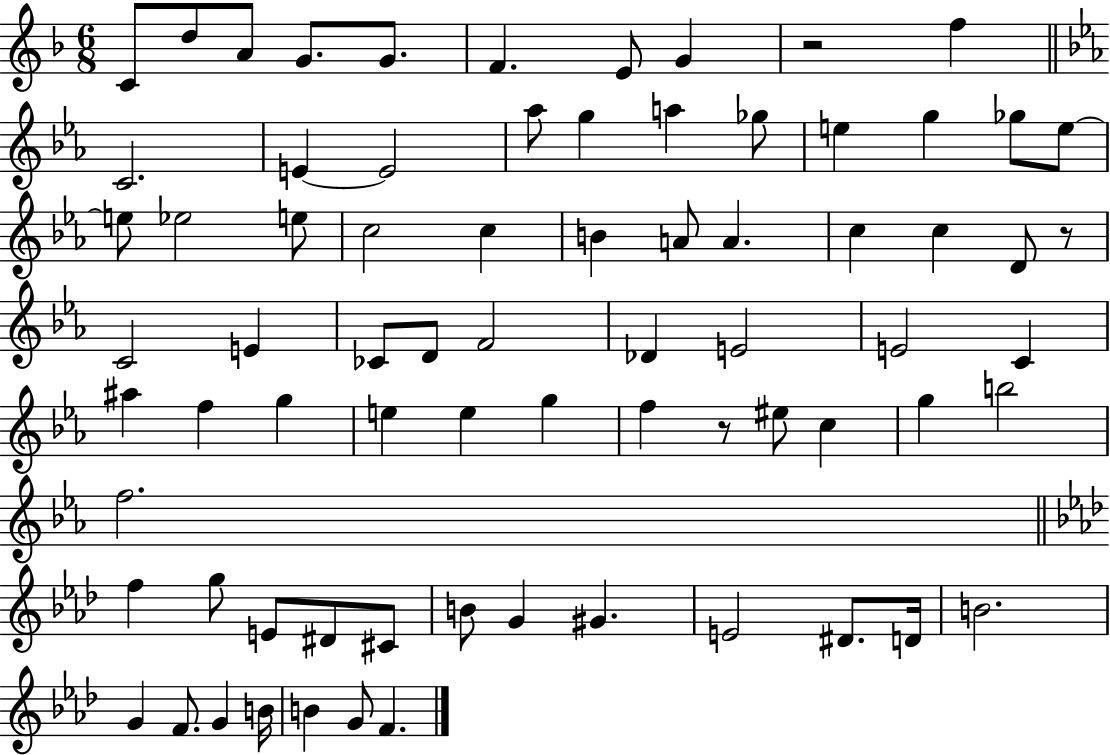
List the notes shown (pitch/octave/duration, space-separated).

C4/e D5/e A4/e G4/e. G4/e. F4/q. E4/e G4/q R/h F5/q C4/h. E4/q E4/h Ab5/e G5/q A5/q Gb5/e E5/q G5/q Gb5/e E5/e E5/e Eb5/h E5/e C5/h C5/q B4/q A4/e A4/q. C5/q C5/q D4/e R/e C4/h E4/q Cb4/e D4/e F4/h Db4/q E4/h E4/h C4/q A#5/q F5/q G5/q E5/q E5/q G5/q F5/q R/e E#5/e C5/q G5/q B5/h F5/h. F5/q G5/e E4/e D#4/e C#4/e B4/e G4/q G#4/q. E4/h D#4/e. D4/s B4/h. G4/q F4/e. G4/q B4/s B4/q G4/e F4/q.